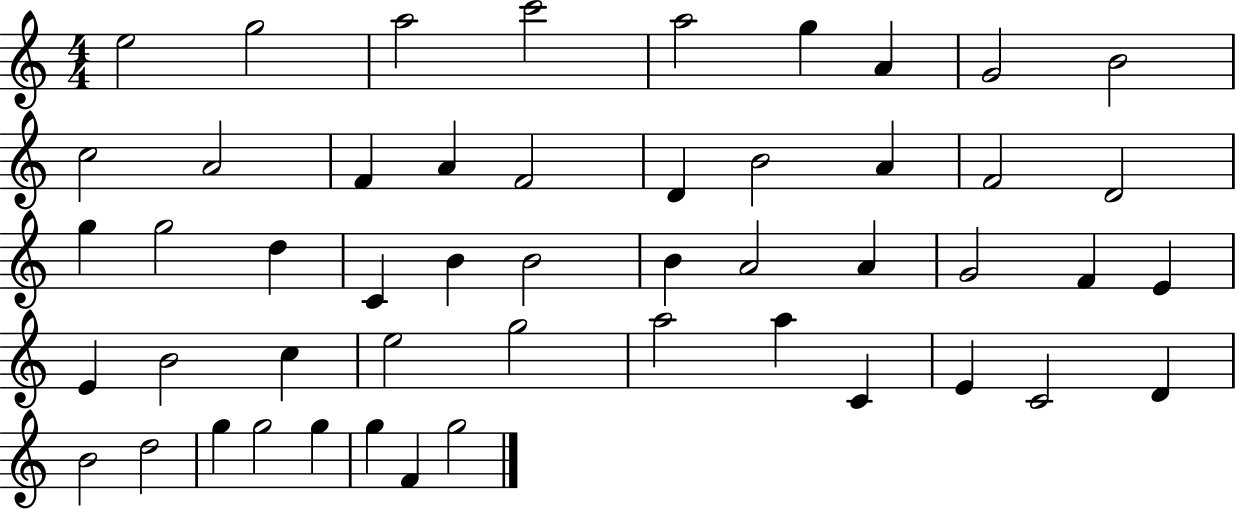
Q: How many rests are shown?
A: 0